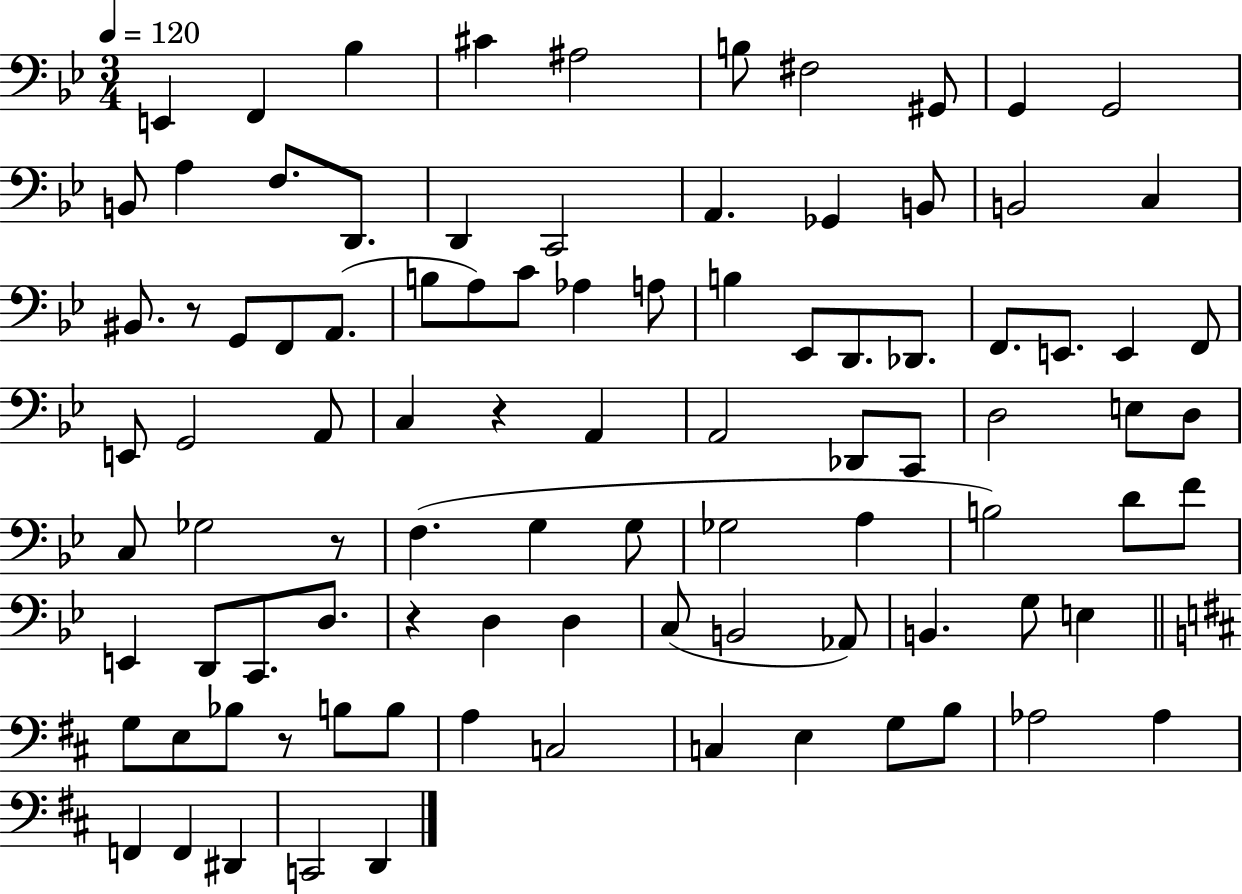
X:1
T:
M:3/4
L:1/8
Q:1/4=120
K:Bb clef=bass
=E,,2 F,,2 B,2 | ^C2 ^A,4 | =B, ^F,4 ^G,, | G,,2 G,,4 |
=B,, A,2 F,3/2 D,,3/2 | D,,2 C,,4 | A,,3 _G,,2 =B,, | =B,,4 C,2 |
^B,,3/2 z G,, F,, (A,,3/2 | =B, A,) C _A,2 =A, | =B,2 E,, D,,3/2 _D,,3/2 | F,,3/2 =E,,3/2 =E,,2 F,, |
=E,, G,,4 A,, | C,2 z2 A,,2 | A,,4 _D,, C,, | D,4 =E, D, |
C, _G,4 z | (F,3 G,2 G, | _G,4 A,2 | =B,4) D F |
=E,,2 D,, C,,3/2 D,3/2 | z2 D,2 D,2 | (C, =B,,4 _A,,) | =B,,3 G, =E,2 ||
K:D clef=bass
G, E, _B, z =B, =B, | A,2 =C,4 | =C,2 E,2 G, B, | _A,4 _A,2 |
=F,,2 =F,,2 ^D,,2 | =C,,4 D,,2 |]